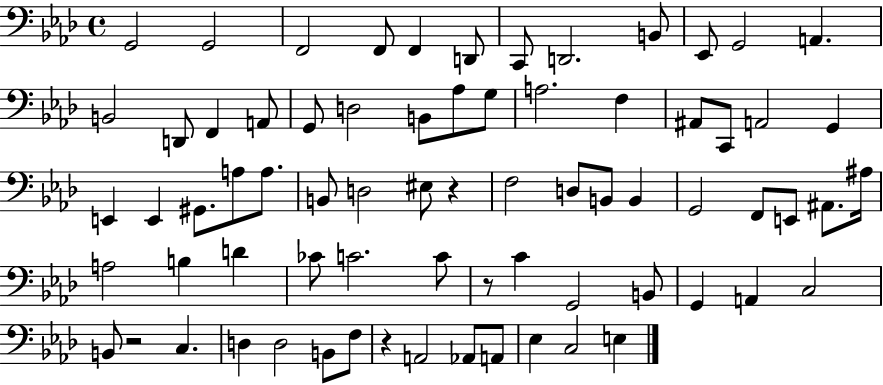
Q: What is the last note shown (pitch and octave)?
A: E3